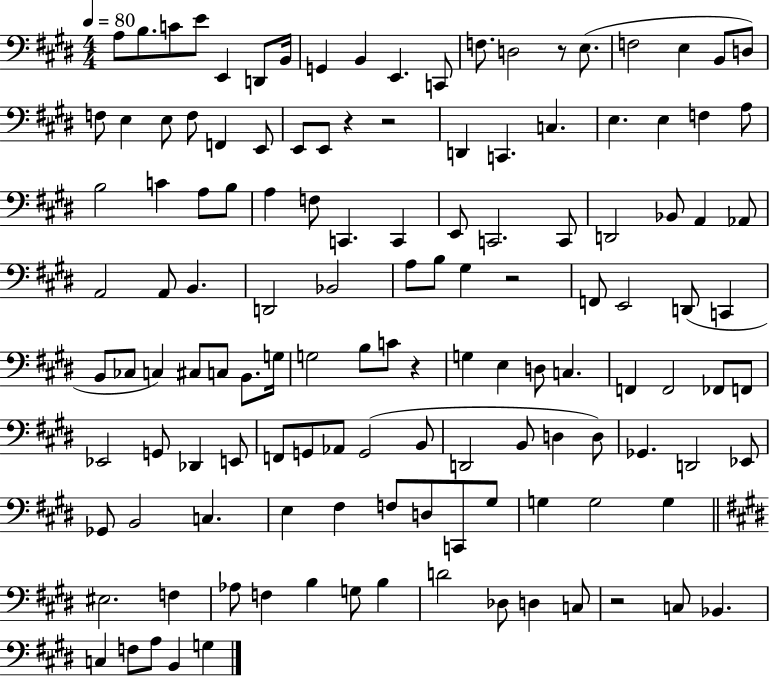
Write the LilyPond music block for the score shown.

{
  \clef bass
  \numericTimeSignature
  \time 4/4
  \key e \major
  \tempo 4 = 80
  a8 b8. c'8 e'8 e,4 d,8 b,16 | g,4 b,4 e,4. c,8 | f8. d2 r8 e8.( | f2 e4 b,8 d8) | \break f8 e4 e8 f8 f,4 e,8 | e,8 e,8 r4 r2 | d,4 c,4. c4. | e4. e4 f4 a8 | \break b2 c'4 a8 b8 | a4 f8 c,4. c,4 | e,8 c,2. c,8 | d,2 bes,8 a,4 aes,8 | \break a,2 a,8 b,4. | d,2 bes,2 | a8 b8 gis4 r2 | f,8 e,2 d,8( c,4 | \break b,8 ces8 c4) cis8 c8 b,8. g16 | g2 b8 c'8 r4 | g4 e4 d8 c4. | f,4 f,2 fes,8 f,8 | \break ees,2 g,8 des,4 e,8 | f,8 g,8 aes,8 g,2( b,8 | d,2 b,8 d4 d8) | ges,4. d,2 ees,8 | \break ges,8 b,2 c4. | e4 fis4 f8 d8 c,8 gis8 | g4 g2 g4 | \bar "||" \break \key e \major eis2. f4 | aes8 f4 b4 g8 b4 | d'2 des8 d4 c8 | r2 c8 bes,4. | \break c4 f8 a8 b,4 g4 | \bar "|."
}